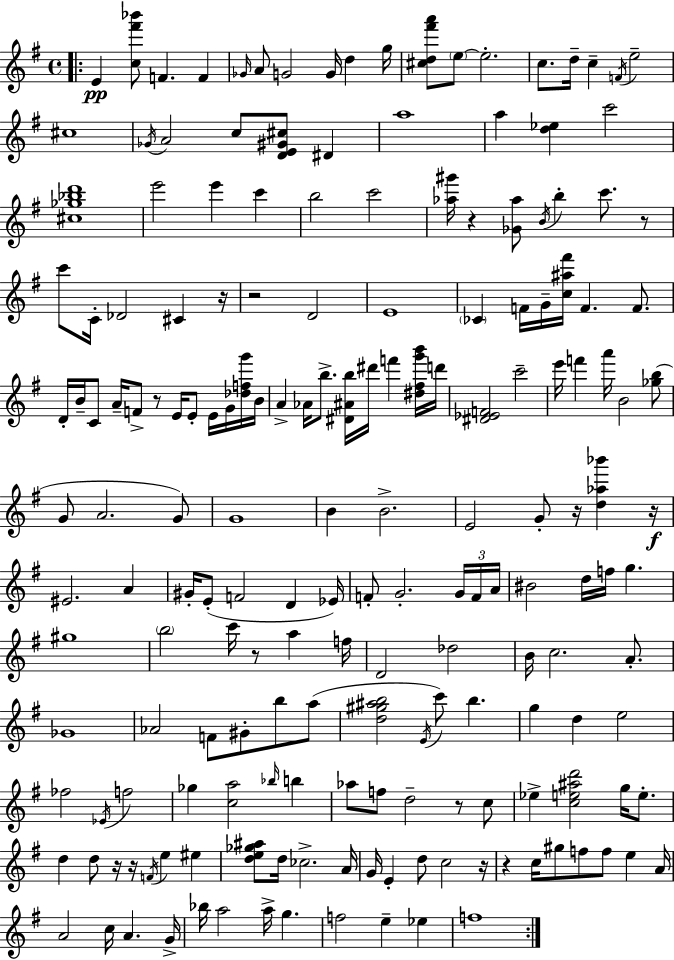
X:1
T:
M:C
L:1/8
K:G
|: !pp!E2 [cf'_b'] =F3 =F2 | {_G/2} A =G4 =G/2 d2 =g/2 | [^cdf'a'] e- .e6 | c3/2 !tenuto!d/2 !tenuto!c2 {/=F/2} !tenuto!e4 |
^c8 | {/_G/2} A4 c [DE^G^c] ^D2 | a8 | a2 [d_e]2 c'4 |
[^c_g_bd']8 | e'4 e'2 c'2 | b4 c'4 | [_a^g']/2 z2 [_G_a] {/B/2} .b2 c'3/2 z |
c' .C/2 _D4 ^C2 z/2 | z4 D4 | E8 | _C2 =F/2 !tenuto!G/2 [=c^a^f']/2 =F3 =F3/2 |
.D/2 !tenuto!B/2 C !tenuto!A/2 !accent!=F z E/2 .E E/2 G/2 [_d=fg']/2 B/2 | !accent!A2 _A/2 !accent!b3/2 [^D^Ab]/2 ^d'/2 =f'2 [^d^fg'b']/2 =d'/2 | [^D_E=F]4 !tenuto!c'4 | e'/2 =f'2 a'/2 B4 ([_gb] |
G A6 G) | G8 | B2 !accent!B6 | E4 .G z/2 [d_a_b']2 !f!z/2 |
^E6 A2 | .^G/2 (.E =F4 D2 _E/2) | .=F .G6 (3G/2 =F/2 A/2 | ^B4 d/2 =f/2 g3 |
^g8 | b4 c'/2 z a2 =f/2 | D4 _d4 | B/2 c6 .A3/2 |
_G8 | _A4 =F .^G b (=a | [d^g^ab]4 {/E/2} c') b3 | g2 d2 e4 |
_f4 {/_E/2} =f4 | _g2 [ca]4 {_b/2} =b2 | _a =f !tenuto!d4 z c | !accent!_e2 [c=e^ad']4 g/2 .=e3/2 |
d2 d z/2 z/2 {/=F/2} e2 ^e2 | [de_g^a] d/2 !accent!_c6 =A/2 | G/2 .E2 d c4 z/2 | z2 c/2 ^g =f =f e2 A/2 |
A4 c/2 A3 !accent!G/2 | _b/2 a4 !accent!a/2 g3 | =f4 !tenuto!e2 _e2 | =f8 :|